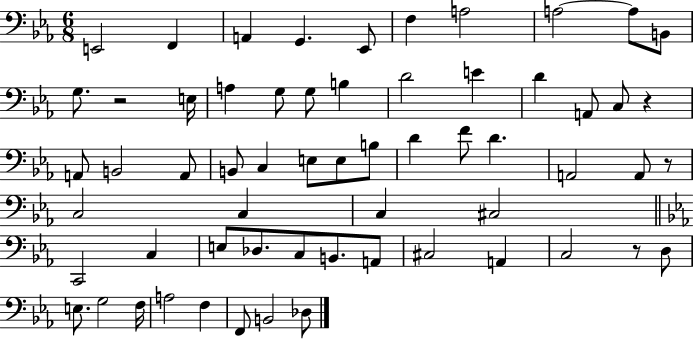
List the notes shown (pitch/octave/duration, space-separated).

E2/h F2/q A2/q G2/q. Eb2/e F3/q A3/h A3/h A3/e B2/e G3/e. R/h E3/s A3/q G3/e G3/e B3/q D4/h E4/q D4/q A2/e C3/e R/q A2/e B2/h A2/e B2/e C3/q E3/e E3/e B3/e D4/q F4/e D4/q. A2/h A2/e R/e C3/h C3/q C3/q C#3/h C2/h C3/q E3/e Db3/e. C3/e B2/e. A2/e C#3/h A2/q C3/h R/e D3/e E3/e. G3/h F3/s A3/h F3/q F2/e B2/h Db3/e